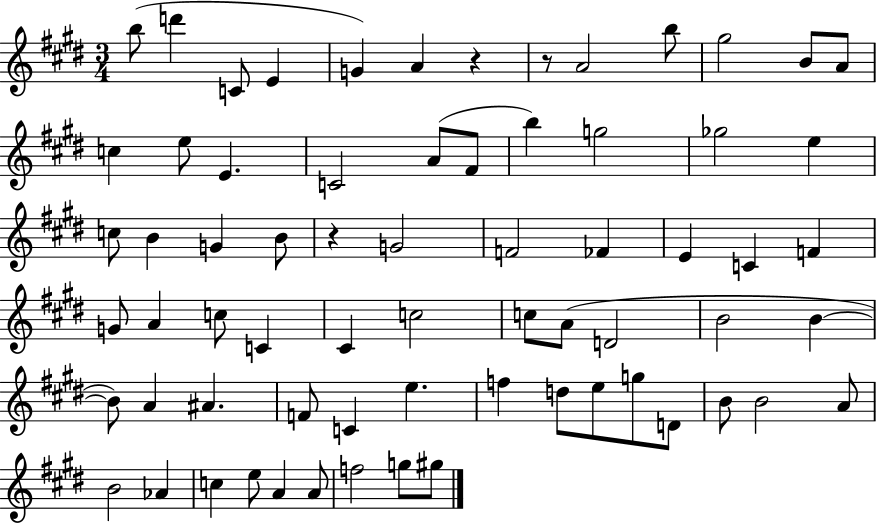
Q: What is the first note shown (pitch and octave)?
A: B5